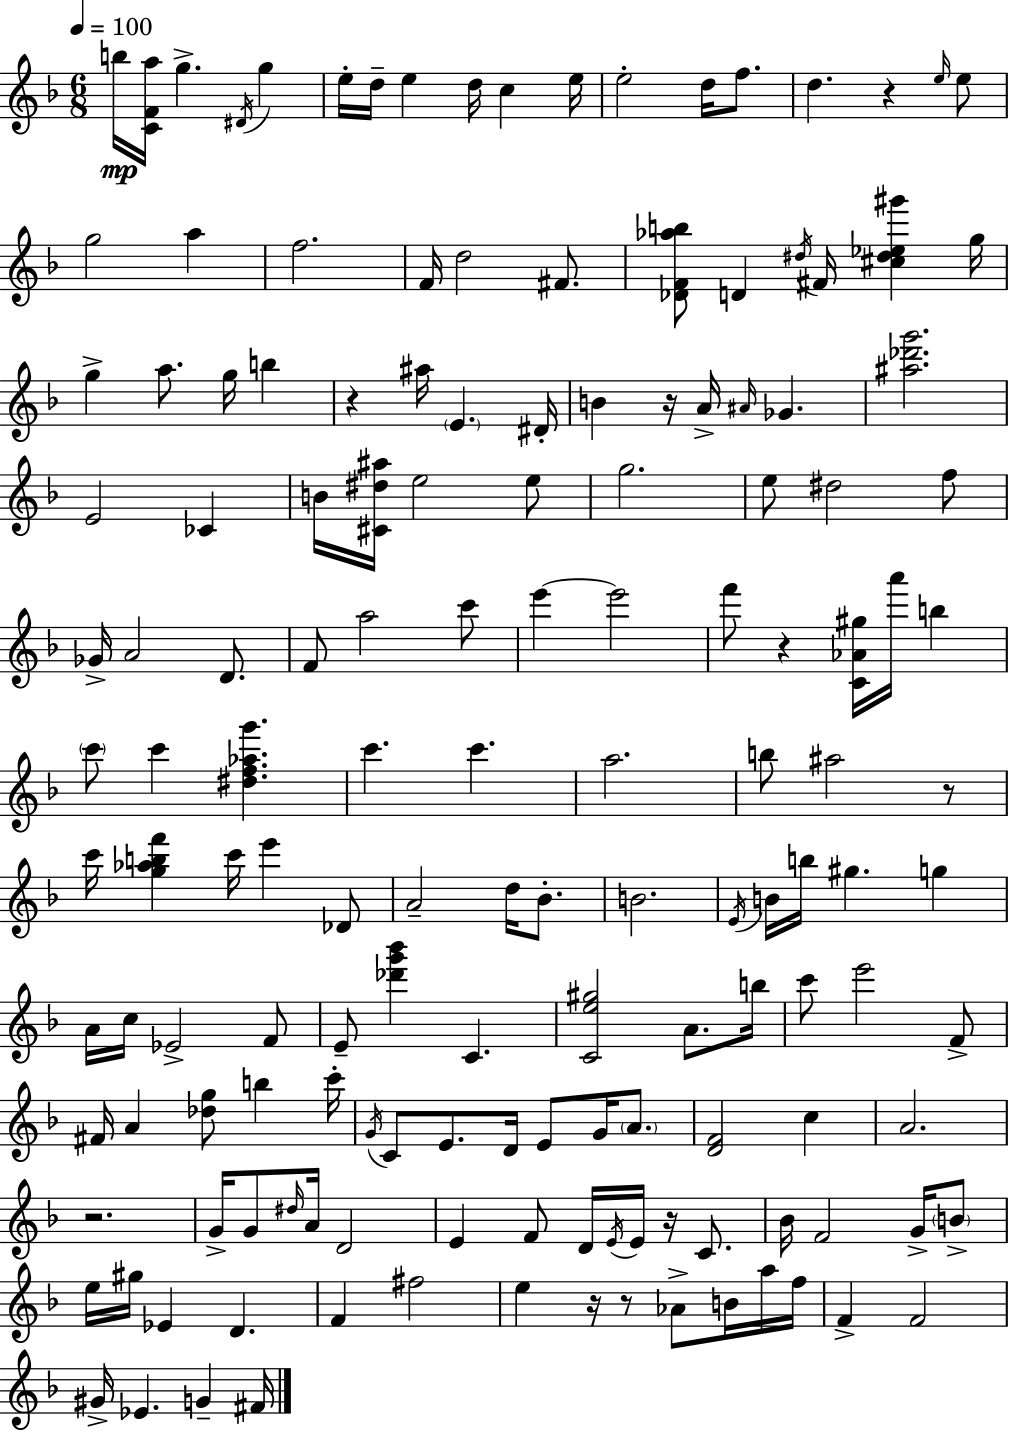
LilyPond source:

{
  \clef treble
  \numericTimeSignature
  \time 6/8
  \key d \minor
  \tempo 4 = 100
  b''16\mp <c' f' a''>16 g''4.-> \acciaccatura { dis'16 } g''4 | e''16-. d''16-- e''4 d''16 c''4 e''16 | e''2-. d''16 f''8. | d''4. r4 \grace { e''16 } e''8 | \break g''2 a''4 | f''2. | f'16 d''2 fis'8. | <des' f' aes'' b''>8 d'4 \acciaccatura { dis''16 } fis'16 <cis'' dis'' ees'' gis'''>4 g''16 | \break g''4-> a''8. g''16 b''4 | r4 ais''16 \parenthesize e'4. dis'16-. | b'4 r16 a'16-> \grace { ais'16 } ges'4. | <ais'' des''' g'''>2. | \break e'2 ces'4 | b'16 <cis' dis'' ais''>16 e''2 e''8 | g''2. | e''8 dis''2 f''8 | \break ges'16-> a'2 d'8. | f'8 a''2 c'''8 | e'''4~ e'''2 | f'''8 r4 <c' aes' gis''>16 a'''16 b''4 | \break \parenthesize c'''8 c'''4 <dis'' f'' aes'' g'''>4. | c'''4. c'''4. | a''2. | b''8 ais''2 r8 | \break c'''16 <g'' aes'' b'' f'''>4 c'''16 e'''4 des'8 | a'2-- d''16 bes'8.-. | b'2. | \acciaccatura { e'16 } b'16 b''16 gis''4. g''4 | \break a'16 c''16 ees'2-> f'8 | e'8-- <des''' g''' bes'''>4 c'4. | <c' e'' gis''>2 a'8. b''16 | c'''8 e'''2 f'8-> | \break fis'16 a'4 <des'' g''>8 b''4 c'''16-. | \acciaccatura { g'16 } c'8 e'8. d'16 e'8 g'16 \parenthesize a'8. | <d' f'>2 c''4 | a'2. | \break r2. | g'16-> g'8 \grace { dis''16 } a'16 d'2 | e'4 f'8 d'16 \acciaccatura { e'16 } e'16 r16 c'8. | bes'16 f'2 g'16-> \parenthesize b'8-> | \break e''16 gis''16 ees'4 d'4. | f'4 fis''2 | e''4 r16 r8 aes'8-> b'16 a''16 f''16 | f'4-> f'2 | \break gis'16-> ees'4. g'4-- fis'16 | \bar "|."
}